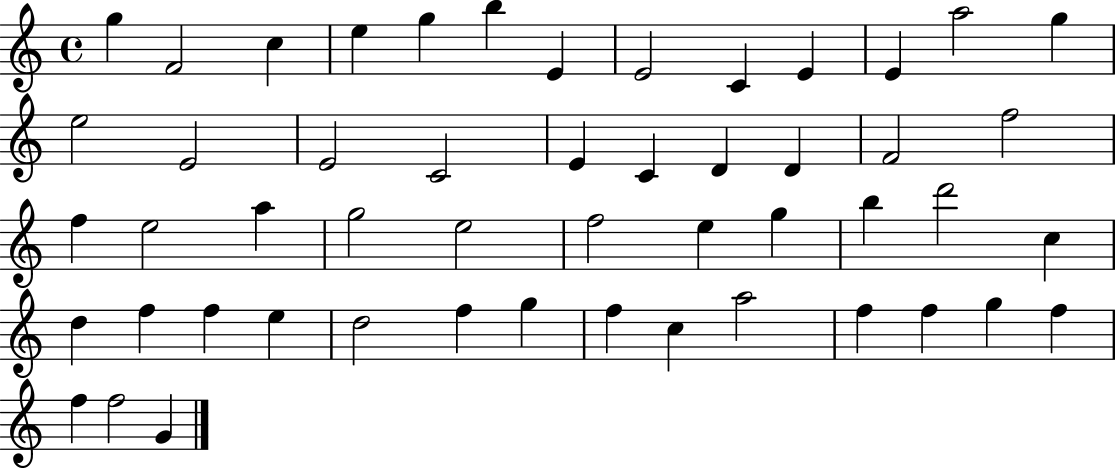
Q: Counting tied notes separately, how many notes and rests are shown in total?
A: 51